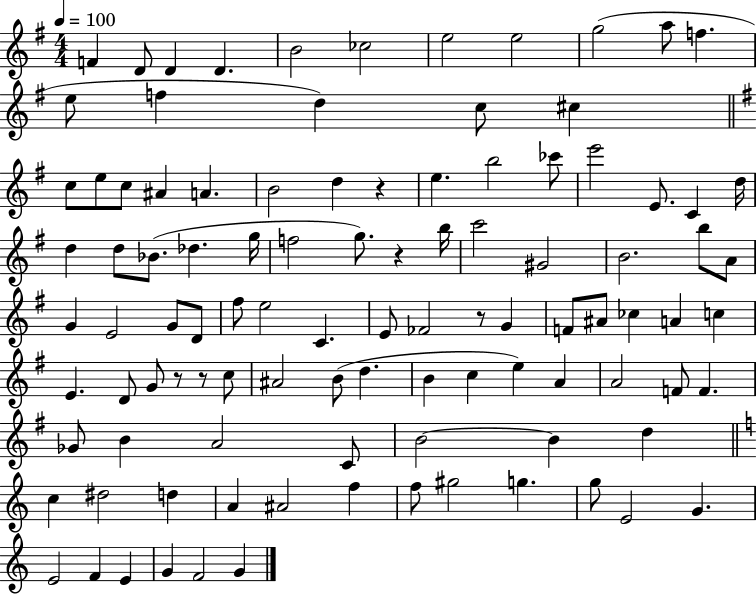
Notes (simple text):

F4/q D4/e D4/q D4/q. B4/h Cb5/h E5/h E5/h G5/h A5/e F5/q. E5/e F5/q D5/q C5/e C#5/q C5/e E5/e C5/e A#4/q A4/q. B4/h D5/q R/q E5/q. B5/h Cb6/e E6/h E4/e. C4/q D5/s D5/q D5/e Bb4/e. Db5/q. G5/s F5/h G5/e. R/q B5/s C6/h G#4/h B4/h. B5/e A4/e G4/q E4/h G4/e D4/e F#5/e E5/h C4/q. E4/e Fb4/h R/e G4/q F4/e A#4/e Cb5/q A4/q C5/q E4/q. D4/e G4/e R/e R/e C5/e A#4/h B4/e D5/q. B4/q C5/q E5/q A4/q A4/h F4/e F4/q. Gb4/e B4/q A4/h C4/e B4/h B4/q D5/q C5/q D#5/h D5/q A4/q A#4/h F5/q F5/e G#5/h G5/q. G5/e E4/h G4/q. E4/h F4/q E4/q G4/q F4/h G4/q